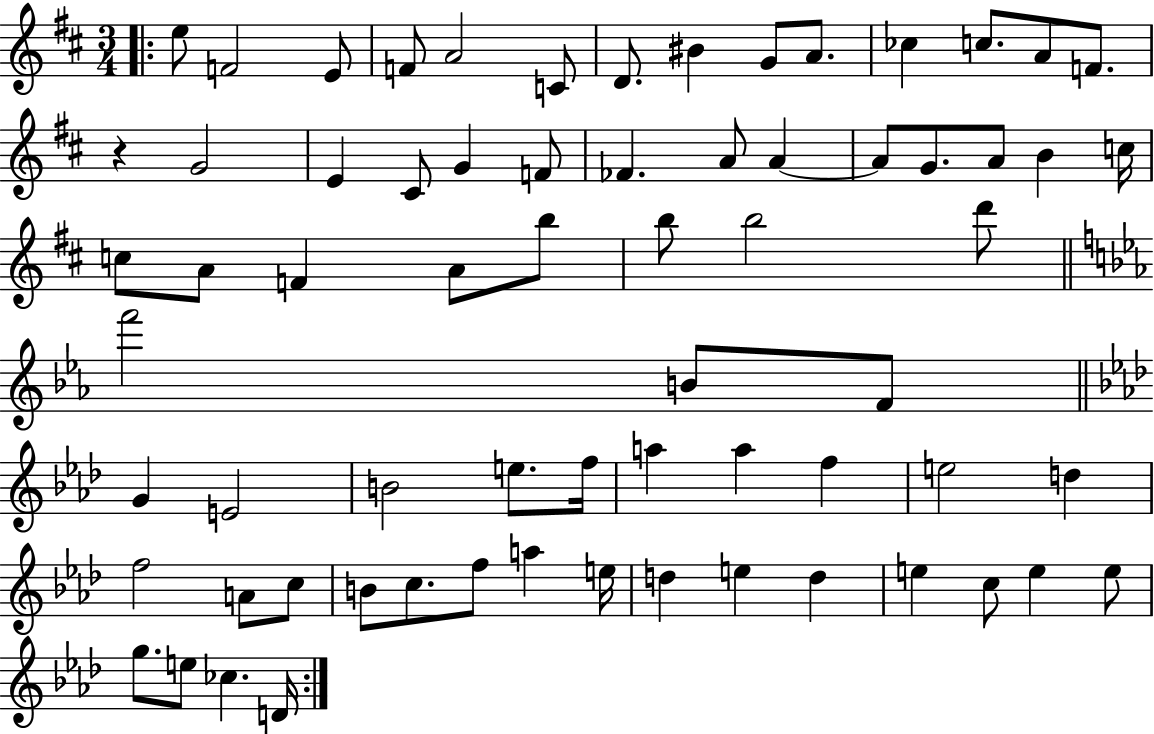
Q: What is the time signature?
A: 3/4